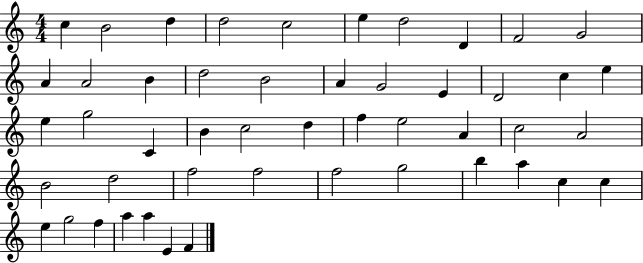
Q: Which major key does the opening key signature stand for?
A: C major